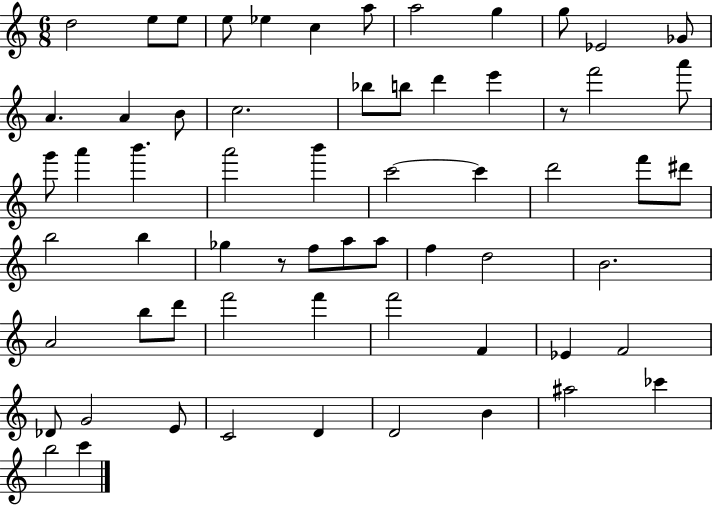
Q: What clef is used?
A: treble